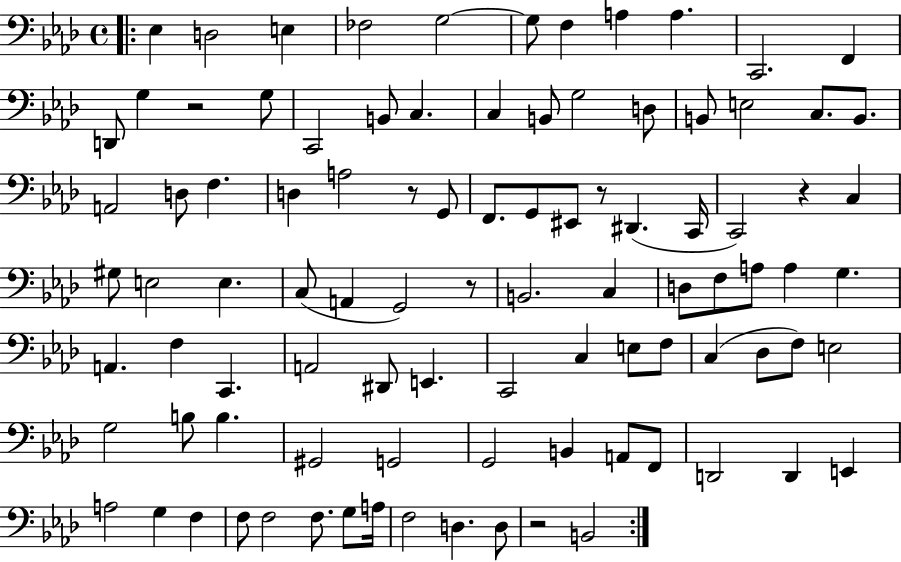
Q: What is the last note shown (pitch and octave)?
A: B2